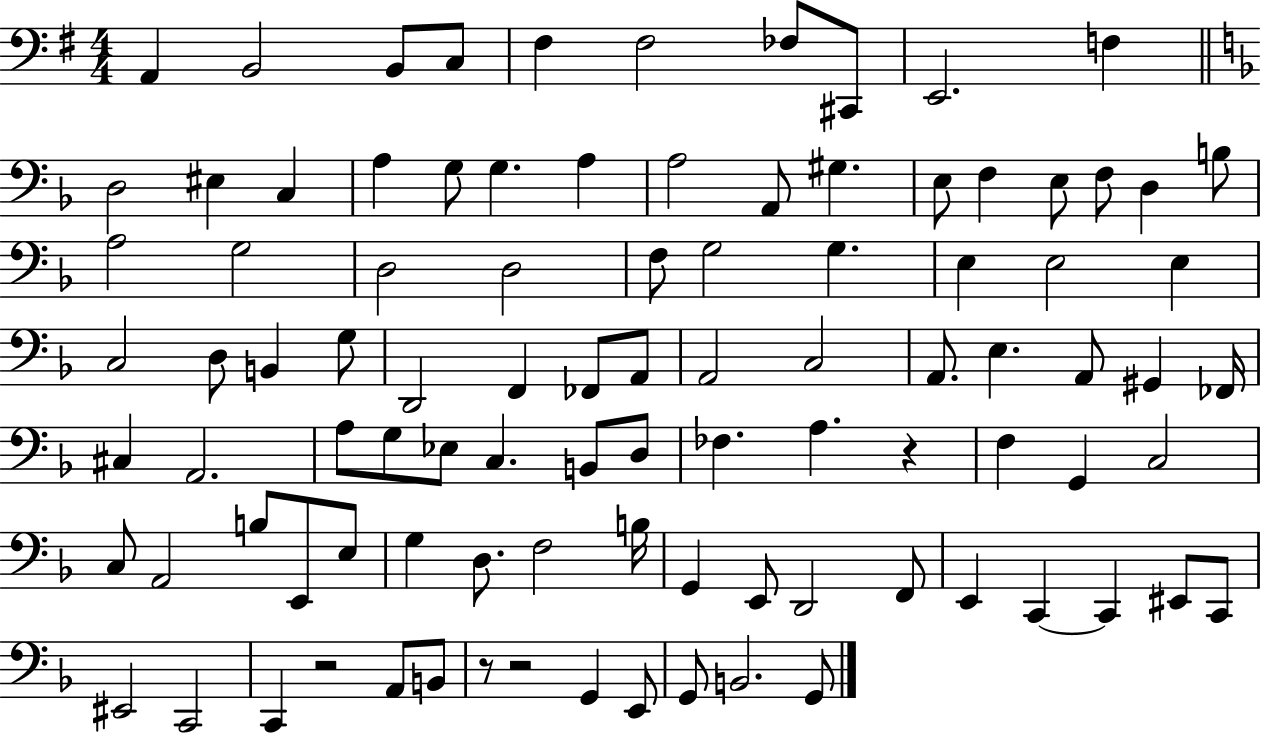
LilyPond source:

{
  \clef bass
  \numericTimeSignature
  \time 4/4
  \key g \major
  a,4 b,2 b,8 c8 | fis4 fis2 fes8 cis,8 | e,2. f4 | \bar "||" \break \key f \major d2 eis4 c4 | a4 g8 g4. a4 | a2 a,8 gis4. | e8 f4 e8 f8 d4 b8 | \break a2 g2 | d2 d2 | f8 g2 g4. | e4 e2 e4 | \break c2 d8 b,4 g8 | d,2 f,4 fes,8 a,8 | a,2 c2 | a,8. e4. a,8 gis,4 fes,16 | \break cis4 a,2. | a8 g8 ees8 c4. b,8 d8 | fes4. a4. r4 | f4 g,4 c2 | \break c8 a,2 b8 e,8 e8 | g4 d8. f2 b16 | g,4 e,8 d,2 f,8 | e,4 c,4~ c,4 eis,8 c,8 | \break eis,2 c,2 | c,4 r2 a,8 b,8 | r8 r2 g,4 e,8 | g,8 b,2. g,8 | \break \bar "|."
}